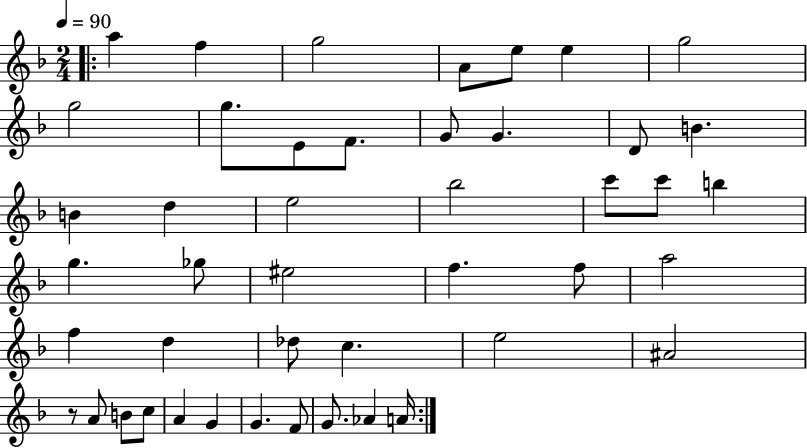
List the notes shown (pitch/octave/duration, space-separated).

A5/q F5/q G5/h A4/e E5/e E5/q G5/h G5/h G5/e. E4/e F4/e. G4/e G4/q. D4/e B4/q. B4/q D5/q E5/h Bb5/h C6/e C6/e B5/q G5/q. Gb5/e E#5/h F5/q. F5/e A5/h F5/q D5/q Db5/e C5/q. E5/h A#4/h R/e A4/e B4/e C5/e A4/q G4/q G4/q. F4/e G4/e. Ab4/q A4/s